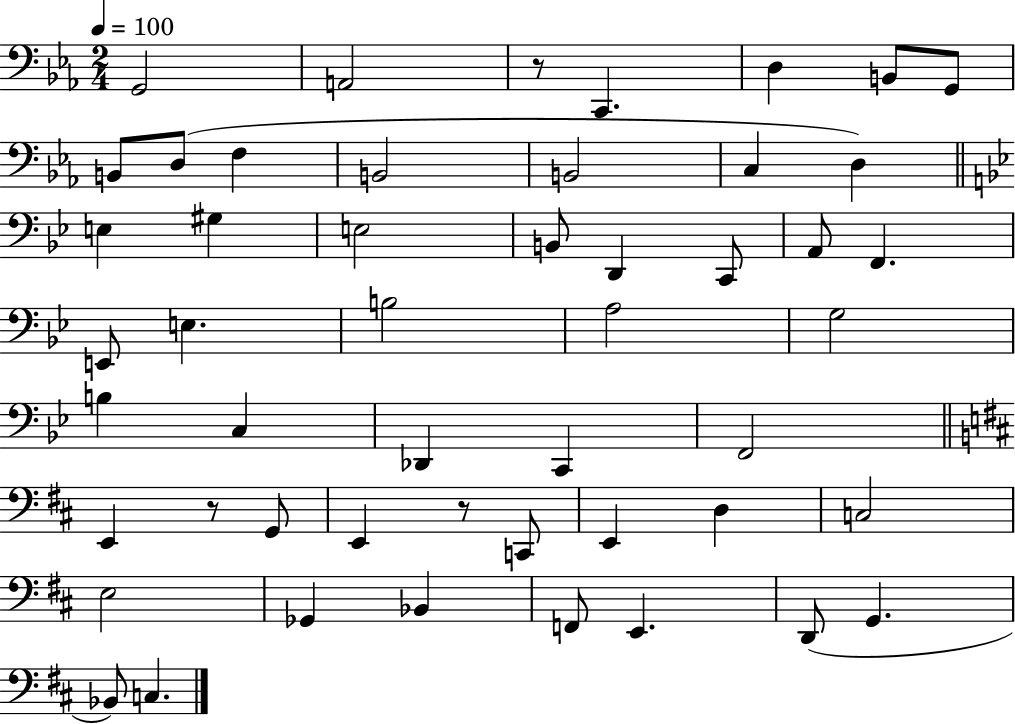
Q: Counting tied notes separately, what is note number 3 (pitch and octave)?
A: C2